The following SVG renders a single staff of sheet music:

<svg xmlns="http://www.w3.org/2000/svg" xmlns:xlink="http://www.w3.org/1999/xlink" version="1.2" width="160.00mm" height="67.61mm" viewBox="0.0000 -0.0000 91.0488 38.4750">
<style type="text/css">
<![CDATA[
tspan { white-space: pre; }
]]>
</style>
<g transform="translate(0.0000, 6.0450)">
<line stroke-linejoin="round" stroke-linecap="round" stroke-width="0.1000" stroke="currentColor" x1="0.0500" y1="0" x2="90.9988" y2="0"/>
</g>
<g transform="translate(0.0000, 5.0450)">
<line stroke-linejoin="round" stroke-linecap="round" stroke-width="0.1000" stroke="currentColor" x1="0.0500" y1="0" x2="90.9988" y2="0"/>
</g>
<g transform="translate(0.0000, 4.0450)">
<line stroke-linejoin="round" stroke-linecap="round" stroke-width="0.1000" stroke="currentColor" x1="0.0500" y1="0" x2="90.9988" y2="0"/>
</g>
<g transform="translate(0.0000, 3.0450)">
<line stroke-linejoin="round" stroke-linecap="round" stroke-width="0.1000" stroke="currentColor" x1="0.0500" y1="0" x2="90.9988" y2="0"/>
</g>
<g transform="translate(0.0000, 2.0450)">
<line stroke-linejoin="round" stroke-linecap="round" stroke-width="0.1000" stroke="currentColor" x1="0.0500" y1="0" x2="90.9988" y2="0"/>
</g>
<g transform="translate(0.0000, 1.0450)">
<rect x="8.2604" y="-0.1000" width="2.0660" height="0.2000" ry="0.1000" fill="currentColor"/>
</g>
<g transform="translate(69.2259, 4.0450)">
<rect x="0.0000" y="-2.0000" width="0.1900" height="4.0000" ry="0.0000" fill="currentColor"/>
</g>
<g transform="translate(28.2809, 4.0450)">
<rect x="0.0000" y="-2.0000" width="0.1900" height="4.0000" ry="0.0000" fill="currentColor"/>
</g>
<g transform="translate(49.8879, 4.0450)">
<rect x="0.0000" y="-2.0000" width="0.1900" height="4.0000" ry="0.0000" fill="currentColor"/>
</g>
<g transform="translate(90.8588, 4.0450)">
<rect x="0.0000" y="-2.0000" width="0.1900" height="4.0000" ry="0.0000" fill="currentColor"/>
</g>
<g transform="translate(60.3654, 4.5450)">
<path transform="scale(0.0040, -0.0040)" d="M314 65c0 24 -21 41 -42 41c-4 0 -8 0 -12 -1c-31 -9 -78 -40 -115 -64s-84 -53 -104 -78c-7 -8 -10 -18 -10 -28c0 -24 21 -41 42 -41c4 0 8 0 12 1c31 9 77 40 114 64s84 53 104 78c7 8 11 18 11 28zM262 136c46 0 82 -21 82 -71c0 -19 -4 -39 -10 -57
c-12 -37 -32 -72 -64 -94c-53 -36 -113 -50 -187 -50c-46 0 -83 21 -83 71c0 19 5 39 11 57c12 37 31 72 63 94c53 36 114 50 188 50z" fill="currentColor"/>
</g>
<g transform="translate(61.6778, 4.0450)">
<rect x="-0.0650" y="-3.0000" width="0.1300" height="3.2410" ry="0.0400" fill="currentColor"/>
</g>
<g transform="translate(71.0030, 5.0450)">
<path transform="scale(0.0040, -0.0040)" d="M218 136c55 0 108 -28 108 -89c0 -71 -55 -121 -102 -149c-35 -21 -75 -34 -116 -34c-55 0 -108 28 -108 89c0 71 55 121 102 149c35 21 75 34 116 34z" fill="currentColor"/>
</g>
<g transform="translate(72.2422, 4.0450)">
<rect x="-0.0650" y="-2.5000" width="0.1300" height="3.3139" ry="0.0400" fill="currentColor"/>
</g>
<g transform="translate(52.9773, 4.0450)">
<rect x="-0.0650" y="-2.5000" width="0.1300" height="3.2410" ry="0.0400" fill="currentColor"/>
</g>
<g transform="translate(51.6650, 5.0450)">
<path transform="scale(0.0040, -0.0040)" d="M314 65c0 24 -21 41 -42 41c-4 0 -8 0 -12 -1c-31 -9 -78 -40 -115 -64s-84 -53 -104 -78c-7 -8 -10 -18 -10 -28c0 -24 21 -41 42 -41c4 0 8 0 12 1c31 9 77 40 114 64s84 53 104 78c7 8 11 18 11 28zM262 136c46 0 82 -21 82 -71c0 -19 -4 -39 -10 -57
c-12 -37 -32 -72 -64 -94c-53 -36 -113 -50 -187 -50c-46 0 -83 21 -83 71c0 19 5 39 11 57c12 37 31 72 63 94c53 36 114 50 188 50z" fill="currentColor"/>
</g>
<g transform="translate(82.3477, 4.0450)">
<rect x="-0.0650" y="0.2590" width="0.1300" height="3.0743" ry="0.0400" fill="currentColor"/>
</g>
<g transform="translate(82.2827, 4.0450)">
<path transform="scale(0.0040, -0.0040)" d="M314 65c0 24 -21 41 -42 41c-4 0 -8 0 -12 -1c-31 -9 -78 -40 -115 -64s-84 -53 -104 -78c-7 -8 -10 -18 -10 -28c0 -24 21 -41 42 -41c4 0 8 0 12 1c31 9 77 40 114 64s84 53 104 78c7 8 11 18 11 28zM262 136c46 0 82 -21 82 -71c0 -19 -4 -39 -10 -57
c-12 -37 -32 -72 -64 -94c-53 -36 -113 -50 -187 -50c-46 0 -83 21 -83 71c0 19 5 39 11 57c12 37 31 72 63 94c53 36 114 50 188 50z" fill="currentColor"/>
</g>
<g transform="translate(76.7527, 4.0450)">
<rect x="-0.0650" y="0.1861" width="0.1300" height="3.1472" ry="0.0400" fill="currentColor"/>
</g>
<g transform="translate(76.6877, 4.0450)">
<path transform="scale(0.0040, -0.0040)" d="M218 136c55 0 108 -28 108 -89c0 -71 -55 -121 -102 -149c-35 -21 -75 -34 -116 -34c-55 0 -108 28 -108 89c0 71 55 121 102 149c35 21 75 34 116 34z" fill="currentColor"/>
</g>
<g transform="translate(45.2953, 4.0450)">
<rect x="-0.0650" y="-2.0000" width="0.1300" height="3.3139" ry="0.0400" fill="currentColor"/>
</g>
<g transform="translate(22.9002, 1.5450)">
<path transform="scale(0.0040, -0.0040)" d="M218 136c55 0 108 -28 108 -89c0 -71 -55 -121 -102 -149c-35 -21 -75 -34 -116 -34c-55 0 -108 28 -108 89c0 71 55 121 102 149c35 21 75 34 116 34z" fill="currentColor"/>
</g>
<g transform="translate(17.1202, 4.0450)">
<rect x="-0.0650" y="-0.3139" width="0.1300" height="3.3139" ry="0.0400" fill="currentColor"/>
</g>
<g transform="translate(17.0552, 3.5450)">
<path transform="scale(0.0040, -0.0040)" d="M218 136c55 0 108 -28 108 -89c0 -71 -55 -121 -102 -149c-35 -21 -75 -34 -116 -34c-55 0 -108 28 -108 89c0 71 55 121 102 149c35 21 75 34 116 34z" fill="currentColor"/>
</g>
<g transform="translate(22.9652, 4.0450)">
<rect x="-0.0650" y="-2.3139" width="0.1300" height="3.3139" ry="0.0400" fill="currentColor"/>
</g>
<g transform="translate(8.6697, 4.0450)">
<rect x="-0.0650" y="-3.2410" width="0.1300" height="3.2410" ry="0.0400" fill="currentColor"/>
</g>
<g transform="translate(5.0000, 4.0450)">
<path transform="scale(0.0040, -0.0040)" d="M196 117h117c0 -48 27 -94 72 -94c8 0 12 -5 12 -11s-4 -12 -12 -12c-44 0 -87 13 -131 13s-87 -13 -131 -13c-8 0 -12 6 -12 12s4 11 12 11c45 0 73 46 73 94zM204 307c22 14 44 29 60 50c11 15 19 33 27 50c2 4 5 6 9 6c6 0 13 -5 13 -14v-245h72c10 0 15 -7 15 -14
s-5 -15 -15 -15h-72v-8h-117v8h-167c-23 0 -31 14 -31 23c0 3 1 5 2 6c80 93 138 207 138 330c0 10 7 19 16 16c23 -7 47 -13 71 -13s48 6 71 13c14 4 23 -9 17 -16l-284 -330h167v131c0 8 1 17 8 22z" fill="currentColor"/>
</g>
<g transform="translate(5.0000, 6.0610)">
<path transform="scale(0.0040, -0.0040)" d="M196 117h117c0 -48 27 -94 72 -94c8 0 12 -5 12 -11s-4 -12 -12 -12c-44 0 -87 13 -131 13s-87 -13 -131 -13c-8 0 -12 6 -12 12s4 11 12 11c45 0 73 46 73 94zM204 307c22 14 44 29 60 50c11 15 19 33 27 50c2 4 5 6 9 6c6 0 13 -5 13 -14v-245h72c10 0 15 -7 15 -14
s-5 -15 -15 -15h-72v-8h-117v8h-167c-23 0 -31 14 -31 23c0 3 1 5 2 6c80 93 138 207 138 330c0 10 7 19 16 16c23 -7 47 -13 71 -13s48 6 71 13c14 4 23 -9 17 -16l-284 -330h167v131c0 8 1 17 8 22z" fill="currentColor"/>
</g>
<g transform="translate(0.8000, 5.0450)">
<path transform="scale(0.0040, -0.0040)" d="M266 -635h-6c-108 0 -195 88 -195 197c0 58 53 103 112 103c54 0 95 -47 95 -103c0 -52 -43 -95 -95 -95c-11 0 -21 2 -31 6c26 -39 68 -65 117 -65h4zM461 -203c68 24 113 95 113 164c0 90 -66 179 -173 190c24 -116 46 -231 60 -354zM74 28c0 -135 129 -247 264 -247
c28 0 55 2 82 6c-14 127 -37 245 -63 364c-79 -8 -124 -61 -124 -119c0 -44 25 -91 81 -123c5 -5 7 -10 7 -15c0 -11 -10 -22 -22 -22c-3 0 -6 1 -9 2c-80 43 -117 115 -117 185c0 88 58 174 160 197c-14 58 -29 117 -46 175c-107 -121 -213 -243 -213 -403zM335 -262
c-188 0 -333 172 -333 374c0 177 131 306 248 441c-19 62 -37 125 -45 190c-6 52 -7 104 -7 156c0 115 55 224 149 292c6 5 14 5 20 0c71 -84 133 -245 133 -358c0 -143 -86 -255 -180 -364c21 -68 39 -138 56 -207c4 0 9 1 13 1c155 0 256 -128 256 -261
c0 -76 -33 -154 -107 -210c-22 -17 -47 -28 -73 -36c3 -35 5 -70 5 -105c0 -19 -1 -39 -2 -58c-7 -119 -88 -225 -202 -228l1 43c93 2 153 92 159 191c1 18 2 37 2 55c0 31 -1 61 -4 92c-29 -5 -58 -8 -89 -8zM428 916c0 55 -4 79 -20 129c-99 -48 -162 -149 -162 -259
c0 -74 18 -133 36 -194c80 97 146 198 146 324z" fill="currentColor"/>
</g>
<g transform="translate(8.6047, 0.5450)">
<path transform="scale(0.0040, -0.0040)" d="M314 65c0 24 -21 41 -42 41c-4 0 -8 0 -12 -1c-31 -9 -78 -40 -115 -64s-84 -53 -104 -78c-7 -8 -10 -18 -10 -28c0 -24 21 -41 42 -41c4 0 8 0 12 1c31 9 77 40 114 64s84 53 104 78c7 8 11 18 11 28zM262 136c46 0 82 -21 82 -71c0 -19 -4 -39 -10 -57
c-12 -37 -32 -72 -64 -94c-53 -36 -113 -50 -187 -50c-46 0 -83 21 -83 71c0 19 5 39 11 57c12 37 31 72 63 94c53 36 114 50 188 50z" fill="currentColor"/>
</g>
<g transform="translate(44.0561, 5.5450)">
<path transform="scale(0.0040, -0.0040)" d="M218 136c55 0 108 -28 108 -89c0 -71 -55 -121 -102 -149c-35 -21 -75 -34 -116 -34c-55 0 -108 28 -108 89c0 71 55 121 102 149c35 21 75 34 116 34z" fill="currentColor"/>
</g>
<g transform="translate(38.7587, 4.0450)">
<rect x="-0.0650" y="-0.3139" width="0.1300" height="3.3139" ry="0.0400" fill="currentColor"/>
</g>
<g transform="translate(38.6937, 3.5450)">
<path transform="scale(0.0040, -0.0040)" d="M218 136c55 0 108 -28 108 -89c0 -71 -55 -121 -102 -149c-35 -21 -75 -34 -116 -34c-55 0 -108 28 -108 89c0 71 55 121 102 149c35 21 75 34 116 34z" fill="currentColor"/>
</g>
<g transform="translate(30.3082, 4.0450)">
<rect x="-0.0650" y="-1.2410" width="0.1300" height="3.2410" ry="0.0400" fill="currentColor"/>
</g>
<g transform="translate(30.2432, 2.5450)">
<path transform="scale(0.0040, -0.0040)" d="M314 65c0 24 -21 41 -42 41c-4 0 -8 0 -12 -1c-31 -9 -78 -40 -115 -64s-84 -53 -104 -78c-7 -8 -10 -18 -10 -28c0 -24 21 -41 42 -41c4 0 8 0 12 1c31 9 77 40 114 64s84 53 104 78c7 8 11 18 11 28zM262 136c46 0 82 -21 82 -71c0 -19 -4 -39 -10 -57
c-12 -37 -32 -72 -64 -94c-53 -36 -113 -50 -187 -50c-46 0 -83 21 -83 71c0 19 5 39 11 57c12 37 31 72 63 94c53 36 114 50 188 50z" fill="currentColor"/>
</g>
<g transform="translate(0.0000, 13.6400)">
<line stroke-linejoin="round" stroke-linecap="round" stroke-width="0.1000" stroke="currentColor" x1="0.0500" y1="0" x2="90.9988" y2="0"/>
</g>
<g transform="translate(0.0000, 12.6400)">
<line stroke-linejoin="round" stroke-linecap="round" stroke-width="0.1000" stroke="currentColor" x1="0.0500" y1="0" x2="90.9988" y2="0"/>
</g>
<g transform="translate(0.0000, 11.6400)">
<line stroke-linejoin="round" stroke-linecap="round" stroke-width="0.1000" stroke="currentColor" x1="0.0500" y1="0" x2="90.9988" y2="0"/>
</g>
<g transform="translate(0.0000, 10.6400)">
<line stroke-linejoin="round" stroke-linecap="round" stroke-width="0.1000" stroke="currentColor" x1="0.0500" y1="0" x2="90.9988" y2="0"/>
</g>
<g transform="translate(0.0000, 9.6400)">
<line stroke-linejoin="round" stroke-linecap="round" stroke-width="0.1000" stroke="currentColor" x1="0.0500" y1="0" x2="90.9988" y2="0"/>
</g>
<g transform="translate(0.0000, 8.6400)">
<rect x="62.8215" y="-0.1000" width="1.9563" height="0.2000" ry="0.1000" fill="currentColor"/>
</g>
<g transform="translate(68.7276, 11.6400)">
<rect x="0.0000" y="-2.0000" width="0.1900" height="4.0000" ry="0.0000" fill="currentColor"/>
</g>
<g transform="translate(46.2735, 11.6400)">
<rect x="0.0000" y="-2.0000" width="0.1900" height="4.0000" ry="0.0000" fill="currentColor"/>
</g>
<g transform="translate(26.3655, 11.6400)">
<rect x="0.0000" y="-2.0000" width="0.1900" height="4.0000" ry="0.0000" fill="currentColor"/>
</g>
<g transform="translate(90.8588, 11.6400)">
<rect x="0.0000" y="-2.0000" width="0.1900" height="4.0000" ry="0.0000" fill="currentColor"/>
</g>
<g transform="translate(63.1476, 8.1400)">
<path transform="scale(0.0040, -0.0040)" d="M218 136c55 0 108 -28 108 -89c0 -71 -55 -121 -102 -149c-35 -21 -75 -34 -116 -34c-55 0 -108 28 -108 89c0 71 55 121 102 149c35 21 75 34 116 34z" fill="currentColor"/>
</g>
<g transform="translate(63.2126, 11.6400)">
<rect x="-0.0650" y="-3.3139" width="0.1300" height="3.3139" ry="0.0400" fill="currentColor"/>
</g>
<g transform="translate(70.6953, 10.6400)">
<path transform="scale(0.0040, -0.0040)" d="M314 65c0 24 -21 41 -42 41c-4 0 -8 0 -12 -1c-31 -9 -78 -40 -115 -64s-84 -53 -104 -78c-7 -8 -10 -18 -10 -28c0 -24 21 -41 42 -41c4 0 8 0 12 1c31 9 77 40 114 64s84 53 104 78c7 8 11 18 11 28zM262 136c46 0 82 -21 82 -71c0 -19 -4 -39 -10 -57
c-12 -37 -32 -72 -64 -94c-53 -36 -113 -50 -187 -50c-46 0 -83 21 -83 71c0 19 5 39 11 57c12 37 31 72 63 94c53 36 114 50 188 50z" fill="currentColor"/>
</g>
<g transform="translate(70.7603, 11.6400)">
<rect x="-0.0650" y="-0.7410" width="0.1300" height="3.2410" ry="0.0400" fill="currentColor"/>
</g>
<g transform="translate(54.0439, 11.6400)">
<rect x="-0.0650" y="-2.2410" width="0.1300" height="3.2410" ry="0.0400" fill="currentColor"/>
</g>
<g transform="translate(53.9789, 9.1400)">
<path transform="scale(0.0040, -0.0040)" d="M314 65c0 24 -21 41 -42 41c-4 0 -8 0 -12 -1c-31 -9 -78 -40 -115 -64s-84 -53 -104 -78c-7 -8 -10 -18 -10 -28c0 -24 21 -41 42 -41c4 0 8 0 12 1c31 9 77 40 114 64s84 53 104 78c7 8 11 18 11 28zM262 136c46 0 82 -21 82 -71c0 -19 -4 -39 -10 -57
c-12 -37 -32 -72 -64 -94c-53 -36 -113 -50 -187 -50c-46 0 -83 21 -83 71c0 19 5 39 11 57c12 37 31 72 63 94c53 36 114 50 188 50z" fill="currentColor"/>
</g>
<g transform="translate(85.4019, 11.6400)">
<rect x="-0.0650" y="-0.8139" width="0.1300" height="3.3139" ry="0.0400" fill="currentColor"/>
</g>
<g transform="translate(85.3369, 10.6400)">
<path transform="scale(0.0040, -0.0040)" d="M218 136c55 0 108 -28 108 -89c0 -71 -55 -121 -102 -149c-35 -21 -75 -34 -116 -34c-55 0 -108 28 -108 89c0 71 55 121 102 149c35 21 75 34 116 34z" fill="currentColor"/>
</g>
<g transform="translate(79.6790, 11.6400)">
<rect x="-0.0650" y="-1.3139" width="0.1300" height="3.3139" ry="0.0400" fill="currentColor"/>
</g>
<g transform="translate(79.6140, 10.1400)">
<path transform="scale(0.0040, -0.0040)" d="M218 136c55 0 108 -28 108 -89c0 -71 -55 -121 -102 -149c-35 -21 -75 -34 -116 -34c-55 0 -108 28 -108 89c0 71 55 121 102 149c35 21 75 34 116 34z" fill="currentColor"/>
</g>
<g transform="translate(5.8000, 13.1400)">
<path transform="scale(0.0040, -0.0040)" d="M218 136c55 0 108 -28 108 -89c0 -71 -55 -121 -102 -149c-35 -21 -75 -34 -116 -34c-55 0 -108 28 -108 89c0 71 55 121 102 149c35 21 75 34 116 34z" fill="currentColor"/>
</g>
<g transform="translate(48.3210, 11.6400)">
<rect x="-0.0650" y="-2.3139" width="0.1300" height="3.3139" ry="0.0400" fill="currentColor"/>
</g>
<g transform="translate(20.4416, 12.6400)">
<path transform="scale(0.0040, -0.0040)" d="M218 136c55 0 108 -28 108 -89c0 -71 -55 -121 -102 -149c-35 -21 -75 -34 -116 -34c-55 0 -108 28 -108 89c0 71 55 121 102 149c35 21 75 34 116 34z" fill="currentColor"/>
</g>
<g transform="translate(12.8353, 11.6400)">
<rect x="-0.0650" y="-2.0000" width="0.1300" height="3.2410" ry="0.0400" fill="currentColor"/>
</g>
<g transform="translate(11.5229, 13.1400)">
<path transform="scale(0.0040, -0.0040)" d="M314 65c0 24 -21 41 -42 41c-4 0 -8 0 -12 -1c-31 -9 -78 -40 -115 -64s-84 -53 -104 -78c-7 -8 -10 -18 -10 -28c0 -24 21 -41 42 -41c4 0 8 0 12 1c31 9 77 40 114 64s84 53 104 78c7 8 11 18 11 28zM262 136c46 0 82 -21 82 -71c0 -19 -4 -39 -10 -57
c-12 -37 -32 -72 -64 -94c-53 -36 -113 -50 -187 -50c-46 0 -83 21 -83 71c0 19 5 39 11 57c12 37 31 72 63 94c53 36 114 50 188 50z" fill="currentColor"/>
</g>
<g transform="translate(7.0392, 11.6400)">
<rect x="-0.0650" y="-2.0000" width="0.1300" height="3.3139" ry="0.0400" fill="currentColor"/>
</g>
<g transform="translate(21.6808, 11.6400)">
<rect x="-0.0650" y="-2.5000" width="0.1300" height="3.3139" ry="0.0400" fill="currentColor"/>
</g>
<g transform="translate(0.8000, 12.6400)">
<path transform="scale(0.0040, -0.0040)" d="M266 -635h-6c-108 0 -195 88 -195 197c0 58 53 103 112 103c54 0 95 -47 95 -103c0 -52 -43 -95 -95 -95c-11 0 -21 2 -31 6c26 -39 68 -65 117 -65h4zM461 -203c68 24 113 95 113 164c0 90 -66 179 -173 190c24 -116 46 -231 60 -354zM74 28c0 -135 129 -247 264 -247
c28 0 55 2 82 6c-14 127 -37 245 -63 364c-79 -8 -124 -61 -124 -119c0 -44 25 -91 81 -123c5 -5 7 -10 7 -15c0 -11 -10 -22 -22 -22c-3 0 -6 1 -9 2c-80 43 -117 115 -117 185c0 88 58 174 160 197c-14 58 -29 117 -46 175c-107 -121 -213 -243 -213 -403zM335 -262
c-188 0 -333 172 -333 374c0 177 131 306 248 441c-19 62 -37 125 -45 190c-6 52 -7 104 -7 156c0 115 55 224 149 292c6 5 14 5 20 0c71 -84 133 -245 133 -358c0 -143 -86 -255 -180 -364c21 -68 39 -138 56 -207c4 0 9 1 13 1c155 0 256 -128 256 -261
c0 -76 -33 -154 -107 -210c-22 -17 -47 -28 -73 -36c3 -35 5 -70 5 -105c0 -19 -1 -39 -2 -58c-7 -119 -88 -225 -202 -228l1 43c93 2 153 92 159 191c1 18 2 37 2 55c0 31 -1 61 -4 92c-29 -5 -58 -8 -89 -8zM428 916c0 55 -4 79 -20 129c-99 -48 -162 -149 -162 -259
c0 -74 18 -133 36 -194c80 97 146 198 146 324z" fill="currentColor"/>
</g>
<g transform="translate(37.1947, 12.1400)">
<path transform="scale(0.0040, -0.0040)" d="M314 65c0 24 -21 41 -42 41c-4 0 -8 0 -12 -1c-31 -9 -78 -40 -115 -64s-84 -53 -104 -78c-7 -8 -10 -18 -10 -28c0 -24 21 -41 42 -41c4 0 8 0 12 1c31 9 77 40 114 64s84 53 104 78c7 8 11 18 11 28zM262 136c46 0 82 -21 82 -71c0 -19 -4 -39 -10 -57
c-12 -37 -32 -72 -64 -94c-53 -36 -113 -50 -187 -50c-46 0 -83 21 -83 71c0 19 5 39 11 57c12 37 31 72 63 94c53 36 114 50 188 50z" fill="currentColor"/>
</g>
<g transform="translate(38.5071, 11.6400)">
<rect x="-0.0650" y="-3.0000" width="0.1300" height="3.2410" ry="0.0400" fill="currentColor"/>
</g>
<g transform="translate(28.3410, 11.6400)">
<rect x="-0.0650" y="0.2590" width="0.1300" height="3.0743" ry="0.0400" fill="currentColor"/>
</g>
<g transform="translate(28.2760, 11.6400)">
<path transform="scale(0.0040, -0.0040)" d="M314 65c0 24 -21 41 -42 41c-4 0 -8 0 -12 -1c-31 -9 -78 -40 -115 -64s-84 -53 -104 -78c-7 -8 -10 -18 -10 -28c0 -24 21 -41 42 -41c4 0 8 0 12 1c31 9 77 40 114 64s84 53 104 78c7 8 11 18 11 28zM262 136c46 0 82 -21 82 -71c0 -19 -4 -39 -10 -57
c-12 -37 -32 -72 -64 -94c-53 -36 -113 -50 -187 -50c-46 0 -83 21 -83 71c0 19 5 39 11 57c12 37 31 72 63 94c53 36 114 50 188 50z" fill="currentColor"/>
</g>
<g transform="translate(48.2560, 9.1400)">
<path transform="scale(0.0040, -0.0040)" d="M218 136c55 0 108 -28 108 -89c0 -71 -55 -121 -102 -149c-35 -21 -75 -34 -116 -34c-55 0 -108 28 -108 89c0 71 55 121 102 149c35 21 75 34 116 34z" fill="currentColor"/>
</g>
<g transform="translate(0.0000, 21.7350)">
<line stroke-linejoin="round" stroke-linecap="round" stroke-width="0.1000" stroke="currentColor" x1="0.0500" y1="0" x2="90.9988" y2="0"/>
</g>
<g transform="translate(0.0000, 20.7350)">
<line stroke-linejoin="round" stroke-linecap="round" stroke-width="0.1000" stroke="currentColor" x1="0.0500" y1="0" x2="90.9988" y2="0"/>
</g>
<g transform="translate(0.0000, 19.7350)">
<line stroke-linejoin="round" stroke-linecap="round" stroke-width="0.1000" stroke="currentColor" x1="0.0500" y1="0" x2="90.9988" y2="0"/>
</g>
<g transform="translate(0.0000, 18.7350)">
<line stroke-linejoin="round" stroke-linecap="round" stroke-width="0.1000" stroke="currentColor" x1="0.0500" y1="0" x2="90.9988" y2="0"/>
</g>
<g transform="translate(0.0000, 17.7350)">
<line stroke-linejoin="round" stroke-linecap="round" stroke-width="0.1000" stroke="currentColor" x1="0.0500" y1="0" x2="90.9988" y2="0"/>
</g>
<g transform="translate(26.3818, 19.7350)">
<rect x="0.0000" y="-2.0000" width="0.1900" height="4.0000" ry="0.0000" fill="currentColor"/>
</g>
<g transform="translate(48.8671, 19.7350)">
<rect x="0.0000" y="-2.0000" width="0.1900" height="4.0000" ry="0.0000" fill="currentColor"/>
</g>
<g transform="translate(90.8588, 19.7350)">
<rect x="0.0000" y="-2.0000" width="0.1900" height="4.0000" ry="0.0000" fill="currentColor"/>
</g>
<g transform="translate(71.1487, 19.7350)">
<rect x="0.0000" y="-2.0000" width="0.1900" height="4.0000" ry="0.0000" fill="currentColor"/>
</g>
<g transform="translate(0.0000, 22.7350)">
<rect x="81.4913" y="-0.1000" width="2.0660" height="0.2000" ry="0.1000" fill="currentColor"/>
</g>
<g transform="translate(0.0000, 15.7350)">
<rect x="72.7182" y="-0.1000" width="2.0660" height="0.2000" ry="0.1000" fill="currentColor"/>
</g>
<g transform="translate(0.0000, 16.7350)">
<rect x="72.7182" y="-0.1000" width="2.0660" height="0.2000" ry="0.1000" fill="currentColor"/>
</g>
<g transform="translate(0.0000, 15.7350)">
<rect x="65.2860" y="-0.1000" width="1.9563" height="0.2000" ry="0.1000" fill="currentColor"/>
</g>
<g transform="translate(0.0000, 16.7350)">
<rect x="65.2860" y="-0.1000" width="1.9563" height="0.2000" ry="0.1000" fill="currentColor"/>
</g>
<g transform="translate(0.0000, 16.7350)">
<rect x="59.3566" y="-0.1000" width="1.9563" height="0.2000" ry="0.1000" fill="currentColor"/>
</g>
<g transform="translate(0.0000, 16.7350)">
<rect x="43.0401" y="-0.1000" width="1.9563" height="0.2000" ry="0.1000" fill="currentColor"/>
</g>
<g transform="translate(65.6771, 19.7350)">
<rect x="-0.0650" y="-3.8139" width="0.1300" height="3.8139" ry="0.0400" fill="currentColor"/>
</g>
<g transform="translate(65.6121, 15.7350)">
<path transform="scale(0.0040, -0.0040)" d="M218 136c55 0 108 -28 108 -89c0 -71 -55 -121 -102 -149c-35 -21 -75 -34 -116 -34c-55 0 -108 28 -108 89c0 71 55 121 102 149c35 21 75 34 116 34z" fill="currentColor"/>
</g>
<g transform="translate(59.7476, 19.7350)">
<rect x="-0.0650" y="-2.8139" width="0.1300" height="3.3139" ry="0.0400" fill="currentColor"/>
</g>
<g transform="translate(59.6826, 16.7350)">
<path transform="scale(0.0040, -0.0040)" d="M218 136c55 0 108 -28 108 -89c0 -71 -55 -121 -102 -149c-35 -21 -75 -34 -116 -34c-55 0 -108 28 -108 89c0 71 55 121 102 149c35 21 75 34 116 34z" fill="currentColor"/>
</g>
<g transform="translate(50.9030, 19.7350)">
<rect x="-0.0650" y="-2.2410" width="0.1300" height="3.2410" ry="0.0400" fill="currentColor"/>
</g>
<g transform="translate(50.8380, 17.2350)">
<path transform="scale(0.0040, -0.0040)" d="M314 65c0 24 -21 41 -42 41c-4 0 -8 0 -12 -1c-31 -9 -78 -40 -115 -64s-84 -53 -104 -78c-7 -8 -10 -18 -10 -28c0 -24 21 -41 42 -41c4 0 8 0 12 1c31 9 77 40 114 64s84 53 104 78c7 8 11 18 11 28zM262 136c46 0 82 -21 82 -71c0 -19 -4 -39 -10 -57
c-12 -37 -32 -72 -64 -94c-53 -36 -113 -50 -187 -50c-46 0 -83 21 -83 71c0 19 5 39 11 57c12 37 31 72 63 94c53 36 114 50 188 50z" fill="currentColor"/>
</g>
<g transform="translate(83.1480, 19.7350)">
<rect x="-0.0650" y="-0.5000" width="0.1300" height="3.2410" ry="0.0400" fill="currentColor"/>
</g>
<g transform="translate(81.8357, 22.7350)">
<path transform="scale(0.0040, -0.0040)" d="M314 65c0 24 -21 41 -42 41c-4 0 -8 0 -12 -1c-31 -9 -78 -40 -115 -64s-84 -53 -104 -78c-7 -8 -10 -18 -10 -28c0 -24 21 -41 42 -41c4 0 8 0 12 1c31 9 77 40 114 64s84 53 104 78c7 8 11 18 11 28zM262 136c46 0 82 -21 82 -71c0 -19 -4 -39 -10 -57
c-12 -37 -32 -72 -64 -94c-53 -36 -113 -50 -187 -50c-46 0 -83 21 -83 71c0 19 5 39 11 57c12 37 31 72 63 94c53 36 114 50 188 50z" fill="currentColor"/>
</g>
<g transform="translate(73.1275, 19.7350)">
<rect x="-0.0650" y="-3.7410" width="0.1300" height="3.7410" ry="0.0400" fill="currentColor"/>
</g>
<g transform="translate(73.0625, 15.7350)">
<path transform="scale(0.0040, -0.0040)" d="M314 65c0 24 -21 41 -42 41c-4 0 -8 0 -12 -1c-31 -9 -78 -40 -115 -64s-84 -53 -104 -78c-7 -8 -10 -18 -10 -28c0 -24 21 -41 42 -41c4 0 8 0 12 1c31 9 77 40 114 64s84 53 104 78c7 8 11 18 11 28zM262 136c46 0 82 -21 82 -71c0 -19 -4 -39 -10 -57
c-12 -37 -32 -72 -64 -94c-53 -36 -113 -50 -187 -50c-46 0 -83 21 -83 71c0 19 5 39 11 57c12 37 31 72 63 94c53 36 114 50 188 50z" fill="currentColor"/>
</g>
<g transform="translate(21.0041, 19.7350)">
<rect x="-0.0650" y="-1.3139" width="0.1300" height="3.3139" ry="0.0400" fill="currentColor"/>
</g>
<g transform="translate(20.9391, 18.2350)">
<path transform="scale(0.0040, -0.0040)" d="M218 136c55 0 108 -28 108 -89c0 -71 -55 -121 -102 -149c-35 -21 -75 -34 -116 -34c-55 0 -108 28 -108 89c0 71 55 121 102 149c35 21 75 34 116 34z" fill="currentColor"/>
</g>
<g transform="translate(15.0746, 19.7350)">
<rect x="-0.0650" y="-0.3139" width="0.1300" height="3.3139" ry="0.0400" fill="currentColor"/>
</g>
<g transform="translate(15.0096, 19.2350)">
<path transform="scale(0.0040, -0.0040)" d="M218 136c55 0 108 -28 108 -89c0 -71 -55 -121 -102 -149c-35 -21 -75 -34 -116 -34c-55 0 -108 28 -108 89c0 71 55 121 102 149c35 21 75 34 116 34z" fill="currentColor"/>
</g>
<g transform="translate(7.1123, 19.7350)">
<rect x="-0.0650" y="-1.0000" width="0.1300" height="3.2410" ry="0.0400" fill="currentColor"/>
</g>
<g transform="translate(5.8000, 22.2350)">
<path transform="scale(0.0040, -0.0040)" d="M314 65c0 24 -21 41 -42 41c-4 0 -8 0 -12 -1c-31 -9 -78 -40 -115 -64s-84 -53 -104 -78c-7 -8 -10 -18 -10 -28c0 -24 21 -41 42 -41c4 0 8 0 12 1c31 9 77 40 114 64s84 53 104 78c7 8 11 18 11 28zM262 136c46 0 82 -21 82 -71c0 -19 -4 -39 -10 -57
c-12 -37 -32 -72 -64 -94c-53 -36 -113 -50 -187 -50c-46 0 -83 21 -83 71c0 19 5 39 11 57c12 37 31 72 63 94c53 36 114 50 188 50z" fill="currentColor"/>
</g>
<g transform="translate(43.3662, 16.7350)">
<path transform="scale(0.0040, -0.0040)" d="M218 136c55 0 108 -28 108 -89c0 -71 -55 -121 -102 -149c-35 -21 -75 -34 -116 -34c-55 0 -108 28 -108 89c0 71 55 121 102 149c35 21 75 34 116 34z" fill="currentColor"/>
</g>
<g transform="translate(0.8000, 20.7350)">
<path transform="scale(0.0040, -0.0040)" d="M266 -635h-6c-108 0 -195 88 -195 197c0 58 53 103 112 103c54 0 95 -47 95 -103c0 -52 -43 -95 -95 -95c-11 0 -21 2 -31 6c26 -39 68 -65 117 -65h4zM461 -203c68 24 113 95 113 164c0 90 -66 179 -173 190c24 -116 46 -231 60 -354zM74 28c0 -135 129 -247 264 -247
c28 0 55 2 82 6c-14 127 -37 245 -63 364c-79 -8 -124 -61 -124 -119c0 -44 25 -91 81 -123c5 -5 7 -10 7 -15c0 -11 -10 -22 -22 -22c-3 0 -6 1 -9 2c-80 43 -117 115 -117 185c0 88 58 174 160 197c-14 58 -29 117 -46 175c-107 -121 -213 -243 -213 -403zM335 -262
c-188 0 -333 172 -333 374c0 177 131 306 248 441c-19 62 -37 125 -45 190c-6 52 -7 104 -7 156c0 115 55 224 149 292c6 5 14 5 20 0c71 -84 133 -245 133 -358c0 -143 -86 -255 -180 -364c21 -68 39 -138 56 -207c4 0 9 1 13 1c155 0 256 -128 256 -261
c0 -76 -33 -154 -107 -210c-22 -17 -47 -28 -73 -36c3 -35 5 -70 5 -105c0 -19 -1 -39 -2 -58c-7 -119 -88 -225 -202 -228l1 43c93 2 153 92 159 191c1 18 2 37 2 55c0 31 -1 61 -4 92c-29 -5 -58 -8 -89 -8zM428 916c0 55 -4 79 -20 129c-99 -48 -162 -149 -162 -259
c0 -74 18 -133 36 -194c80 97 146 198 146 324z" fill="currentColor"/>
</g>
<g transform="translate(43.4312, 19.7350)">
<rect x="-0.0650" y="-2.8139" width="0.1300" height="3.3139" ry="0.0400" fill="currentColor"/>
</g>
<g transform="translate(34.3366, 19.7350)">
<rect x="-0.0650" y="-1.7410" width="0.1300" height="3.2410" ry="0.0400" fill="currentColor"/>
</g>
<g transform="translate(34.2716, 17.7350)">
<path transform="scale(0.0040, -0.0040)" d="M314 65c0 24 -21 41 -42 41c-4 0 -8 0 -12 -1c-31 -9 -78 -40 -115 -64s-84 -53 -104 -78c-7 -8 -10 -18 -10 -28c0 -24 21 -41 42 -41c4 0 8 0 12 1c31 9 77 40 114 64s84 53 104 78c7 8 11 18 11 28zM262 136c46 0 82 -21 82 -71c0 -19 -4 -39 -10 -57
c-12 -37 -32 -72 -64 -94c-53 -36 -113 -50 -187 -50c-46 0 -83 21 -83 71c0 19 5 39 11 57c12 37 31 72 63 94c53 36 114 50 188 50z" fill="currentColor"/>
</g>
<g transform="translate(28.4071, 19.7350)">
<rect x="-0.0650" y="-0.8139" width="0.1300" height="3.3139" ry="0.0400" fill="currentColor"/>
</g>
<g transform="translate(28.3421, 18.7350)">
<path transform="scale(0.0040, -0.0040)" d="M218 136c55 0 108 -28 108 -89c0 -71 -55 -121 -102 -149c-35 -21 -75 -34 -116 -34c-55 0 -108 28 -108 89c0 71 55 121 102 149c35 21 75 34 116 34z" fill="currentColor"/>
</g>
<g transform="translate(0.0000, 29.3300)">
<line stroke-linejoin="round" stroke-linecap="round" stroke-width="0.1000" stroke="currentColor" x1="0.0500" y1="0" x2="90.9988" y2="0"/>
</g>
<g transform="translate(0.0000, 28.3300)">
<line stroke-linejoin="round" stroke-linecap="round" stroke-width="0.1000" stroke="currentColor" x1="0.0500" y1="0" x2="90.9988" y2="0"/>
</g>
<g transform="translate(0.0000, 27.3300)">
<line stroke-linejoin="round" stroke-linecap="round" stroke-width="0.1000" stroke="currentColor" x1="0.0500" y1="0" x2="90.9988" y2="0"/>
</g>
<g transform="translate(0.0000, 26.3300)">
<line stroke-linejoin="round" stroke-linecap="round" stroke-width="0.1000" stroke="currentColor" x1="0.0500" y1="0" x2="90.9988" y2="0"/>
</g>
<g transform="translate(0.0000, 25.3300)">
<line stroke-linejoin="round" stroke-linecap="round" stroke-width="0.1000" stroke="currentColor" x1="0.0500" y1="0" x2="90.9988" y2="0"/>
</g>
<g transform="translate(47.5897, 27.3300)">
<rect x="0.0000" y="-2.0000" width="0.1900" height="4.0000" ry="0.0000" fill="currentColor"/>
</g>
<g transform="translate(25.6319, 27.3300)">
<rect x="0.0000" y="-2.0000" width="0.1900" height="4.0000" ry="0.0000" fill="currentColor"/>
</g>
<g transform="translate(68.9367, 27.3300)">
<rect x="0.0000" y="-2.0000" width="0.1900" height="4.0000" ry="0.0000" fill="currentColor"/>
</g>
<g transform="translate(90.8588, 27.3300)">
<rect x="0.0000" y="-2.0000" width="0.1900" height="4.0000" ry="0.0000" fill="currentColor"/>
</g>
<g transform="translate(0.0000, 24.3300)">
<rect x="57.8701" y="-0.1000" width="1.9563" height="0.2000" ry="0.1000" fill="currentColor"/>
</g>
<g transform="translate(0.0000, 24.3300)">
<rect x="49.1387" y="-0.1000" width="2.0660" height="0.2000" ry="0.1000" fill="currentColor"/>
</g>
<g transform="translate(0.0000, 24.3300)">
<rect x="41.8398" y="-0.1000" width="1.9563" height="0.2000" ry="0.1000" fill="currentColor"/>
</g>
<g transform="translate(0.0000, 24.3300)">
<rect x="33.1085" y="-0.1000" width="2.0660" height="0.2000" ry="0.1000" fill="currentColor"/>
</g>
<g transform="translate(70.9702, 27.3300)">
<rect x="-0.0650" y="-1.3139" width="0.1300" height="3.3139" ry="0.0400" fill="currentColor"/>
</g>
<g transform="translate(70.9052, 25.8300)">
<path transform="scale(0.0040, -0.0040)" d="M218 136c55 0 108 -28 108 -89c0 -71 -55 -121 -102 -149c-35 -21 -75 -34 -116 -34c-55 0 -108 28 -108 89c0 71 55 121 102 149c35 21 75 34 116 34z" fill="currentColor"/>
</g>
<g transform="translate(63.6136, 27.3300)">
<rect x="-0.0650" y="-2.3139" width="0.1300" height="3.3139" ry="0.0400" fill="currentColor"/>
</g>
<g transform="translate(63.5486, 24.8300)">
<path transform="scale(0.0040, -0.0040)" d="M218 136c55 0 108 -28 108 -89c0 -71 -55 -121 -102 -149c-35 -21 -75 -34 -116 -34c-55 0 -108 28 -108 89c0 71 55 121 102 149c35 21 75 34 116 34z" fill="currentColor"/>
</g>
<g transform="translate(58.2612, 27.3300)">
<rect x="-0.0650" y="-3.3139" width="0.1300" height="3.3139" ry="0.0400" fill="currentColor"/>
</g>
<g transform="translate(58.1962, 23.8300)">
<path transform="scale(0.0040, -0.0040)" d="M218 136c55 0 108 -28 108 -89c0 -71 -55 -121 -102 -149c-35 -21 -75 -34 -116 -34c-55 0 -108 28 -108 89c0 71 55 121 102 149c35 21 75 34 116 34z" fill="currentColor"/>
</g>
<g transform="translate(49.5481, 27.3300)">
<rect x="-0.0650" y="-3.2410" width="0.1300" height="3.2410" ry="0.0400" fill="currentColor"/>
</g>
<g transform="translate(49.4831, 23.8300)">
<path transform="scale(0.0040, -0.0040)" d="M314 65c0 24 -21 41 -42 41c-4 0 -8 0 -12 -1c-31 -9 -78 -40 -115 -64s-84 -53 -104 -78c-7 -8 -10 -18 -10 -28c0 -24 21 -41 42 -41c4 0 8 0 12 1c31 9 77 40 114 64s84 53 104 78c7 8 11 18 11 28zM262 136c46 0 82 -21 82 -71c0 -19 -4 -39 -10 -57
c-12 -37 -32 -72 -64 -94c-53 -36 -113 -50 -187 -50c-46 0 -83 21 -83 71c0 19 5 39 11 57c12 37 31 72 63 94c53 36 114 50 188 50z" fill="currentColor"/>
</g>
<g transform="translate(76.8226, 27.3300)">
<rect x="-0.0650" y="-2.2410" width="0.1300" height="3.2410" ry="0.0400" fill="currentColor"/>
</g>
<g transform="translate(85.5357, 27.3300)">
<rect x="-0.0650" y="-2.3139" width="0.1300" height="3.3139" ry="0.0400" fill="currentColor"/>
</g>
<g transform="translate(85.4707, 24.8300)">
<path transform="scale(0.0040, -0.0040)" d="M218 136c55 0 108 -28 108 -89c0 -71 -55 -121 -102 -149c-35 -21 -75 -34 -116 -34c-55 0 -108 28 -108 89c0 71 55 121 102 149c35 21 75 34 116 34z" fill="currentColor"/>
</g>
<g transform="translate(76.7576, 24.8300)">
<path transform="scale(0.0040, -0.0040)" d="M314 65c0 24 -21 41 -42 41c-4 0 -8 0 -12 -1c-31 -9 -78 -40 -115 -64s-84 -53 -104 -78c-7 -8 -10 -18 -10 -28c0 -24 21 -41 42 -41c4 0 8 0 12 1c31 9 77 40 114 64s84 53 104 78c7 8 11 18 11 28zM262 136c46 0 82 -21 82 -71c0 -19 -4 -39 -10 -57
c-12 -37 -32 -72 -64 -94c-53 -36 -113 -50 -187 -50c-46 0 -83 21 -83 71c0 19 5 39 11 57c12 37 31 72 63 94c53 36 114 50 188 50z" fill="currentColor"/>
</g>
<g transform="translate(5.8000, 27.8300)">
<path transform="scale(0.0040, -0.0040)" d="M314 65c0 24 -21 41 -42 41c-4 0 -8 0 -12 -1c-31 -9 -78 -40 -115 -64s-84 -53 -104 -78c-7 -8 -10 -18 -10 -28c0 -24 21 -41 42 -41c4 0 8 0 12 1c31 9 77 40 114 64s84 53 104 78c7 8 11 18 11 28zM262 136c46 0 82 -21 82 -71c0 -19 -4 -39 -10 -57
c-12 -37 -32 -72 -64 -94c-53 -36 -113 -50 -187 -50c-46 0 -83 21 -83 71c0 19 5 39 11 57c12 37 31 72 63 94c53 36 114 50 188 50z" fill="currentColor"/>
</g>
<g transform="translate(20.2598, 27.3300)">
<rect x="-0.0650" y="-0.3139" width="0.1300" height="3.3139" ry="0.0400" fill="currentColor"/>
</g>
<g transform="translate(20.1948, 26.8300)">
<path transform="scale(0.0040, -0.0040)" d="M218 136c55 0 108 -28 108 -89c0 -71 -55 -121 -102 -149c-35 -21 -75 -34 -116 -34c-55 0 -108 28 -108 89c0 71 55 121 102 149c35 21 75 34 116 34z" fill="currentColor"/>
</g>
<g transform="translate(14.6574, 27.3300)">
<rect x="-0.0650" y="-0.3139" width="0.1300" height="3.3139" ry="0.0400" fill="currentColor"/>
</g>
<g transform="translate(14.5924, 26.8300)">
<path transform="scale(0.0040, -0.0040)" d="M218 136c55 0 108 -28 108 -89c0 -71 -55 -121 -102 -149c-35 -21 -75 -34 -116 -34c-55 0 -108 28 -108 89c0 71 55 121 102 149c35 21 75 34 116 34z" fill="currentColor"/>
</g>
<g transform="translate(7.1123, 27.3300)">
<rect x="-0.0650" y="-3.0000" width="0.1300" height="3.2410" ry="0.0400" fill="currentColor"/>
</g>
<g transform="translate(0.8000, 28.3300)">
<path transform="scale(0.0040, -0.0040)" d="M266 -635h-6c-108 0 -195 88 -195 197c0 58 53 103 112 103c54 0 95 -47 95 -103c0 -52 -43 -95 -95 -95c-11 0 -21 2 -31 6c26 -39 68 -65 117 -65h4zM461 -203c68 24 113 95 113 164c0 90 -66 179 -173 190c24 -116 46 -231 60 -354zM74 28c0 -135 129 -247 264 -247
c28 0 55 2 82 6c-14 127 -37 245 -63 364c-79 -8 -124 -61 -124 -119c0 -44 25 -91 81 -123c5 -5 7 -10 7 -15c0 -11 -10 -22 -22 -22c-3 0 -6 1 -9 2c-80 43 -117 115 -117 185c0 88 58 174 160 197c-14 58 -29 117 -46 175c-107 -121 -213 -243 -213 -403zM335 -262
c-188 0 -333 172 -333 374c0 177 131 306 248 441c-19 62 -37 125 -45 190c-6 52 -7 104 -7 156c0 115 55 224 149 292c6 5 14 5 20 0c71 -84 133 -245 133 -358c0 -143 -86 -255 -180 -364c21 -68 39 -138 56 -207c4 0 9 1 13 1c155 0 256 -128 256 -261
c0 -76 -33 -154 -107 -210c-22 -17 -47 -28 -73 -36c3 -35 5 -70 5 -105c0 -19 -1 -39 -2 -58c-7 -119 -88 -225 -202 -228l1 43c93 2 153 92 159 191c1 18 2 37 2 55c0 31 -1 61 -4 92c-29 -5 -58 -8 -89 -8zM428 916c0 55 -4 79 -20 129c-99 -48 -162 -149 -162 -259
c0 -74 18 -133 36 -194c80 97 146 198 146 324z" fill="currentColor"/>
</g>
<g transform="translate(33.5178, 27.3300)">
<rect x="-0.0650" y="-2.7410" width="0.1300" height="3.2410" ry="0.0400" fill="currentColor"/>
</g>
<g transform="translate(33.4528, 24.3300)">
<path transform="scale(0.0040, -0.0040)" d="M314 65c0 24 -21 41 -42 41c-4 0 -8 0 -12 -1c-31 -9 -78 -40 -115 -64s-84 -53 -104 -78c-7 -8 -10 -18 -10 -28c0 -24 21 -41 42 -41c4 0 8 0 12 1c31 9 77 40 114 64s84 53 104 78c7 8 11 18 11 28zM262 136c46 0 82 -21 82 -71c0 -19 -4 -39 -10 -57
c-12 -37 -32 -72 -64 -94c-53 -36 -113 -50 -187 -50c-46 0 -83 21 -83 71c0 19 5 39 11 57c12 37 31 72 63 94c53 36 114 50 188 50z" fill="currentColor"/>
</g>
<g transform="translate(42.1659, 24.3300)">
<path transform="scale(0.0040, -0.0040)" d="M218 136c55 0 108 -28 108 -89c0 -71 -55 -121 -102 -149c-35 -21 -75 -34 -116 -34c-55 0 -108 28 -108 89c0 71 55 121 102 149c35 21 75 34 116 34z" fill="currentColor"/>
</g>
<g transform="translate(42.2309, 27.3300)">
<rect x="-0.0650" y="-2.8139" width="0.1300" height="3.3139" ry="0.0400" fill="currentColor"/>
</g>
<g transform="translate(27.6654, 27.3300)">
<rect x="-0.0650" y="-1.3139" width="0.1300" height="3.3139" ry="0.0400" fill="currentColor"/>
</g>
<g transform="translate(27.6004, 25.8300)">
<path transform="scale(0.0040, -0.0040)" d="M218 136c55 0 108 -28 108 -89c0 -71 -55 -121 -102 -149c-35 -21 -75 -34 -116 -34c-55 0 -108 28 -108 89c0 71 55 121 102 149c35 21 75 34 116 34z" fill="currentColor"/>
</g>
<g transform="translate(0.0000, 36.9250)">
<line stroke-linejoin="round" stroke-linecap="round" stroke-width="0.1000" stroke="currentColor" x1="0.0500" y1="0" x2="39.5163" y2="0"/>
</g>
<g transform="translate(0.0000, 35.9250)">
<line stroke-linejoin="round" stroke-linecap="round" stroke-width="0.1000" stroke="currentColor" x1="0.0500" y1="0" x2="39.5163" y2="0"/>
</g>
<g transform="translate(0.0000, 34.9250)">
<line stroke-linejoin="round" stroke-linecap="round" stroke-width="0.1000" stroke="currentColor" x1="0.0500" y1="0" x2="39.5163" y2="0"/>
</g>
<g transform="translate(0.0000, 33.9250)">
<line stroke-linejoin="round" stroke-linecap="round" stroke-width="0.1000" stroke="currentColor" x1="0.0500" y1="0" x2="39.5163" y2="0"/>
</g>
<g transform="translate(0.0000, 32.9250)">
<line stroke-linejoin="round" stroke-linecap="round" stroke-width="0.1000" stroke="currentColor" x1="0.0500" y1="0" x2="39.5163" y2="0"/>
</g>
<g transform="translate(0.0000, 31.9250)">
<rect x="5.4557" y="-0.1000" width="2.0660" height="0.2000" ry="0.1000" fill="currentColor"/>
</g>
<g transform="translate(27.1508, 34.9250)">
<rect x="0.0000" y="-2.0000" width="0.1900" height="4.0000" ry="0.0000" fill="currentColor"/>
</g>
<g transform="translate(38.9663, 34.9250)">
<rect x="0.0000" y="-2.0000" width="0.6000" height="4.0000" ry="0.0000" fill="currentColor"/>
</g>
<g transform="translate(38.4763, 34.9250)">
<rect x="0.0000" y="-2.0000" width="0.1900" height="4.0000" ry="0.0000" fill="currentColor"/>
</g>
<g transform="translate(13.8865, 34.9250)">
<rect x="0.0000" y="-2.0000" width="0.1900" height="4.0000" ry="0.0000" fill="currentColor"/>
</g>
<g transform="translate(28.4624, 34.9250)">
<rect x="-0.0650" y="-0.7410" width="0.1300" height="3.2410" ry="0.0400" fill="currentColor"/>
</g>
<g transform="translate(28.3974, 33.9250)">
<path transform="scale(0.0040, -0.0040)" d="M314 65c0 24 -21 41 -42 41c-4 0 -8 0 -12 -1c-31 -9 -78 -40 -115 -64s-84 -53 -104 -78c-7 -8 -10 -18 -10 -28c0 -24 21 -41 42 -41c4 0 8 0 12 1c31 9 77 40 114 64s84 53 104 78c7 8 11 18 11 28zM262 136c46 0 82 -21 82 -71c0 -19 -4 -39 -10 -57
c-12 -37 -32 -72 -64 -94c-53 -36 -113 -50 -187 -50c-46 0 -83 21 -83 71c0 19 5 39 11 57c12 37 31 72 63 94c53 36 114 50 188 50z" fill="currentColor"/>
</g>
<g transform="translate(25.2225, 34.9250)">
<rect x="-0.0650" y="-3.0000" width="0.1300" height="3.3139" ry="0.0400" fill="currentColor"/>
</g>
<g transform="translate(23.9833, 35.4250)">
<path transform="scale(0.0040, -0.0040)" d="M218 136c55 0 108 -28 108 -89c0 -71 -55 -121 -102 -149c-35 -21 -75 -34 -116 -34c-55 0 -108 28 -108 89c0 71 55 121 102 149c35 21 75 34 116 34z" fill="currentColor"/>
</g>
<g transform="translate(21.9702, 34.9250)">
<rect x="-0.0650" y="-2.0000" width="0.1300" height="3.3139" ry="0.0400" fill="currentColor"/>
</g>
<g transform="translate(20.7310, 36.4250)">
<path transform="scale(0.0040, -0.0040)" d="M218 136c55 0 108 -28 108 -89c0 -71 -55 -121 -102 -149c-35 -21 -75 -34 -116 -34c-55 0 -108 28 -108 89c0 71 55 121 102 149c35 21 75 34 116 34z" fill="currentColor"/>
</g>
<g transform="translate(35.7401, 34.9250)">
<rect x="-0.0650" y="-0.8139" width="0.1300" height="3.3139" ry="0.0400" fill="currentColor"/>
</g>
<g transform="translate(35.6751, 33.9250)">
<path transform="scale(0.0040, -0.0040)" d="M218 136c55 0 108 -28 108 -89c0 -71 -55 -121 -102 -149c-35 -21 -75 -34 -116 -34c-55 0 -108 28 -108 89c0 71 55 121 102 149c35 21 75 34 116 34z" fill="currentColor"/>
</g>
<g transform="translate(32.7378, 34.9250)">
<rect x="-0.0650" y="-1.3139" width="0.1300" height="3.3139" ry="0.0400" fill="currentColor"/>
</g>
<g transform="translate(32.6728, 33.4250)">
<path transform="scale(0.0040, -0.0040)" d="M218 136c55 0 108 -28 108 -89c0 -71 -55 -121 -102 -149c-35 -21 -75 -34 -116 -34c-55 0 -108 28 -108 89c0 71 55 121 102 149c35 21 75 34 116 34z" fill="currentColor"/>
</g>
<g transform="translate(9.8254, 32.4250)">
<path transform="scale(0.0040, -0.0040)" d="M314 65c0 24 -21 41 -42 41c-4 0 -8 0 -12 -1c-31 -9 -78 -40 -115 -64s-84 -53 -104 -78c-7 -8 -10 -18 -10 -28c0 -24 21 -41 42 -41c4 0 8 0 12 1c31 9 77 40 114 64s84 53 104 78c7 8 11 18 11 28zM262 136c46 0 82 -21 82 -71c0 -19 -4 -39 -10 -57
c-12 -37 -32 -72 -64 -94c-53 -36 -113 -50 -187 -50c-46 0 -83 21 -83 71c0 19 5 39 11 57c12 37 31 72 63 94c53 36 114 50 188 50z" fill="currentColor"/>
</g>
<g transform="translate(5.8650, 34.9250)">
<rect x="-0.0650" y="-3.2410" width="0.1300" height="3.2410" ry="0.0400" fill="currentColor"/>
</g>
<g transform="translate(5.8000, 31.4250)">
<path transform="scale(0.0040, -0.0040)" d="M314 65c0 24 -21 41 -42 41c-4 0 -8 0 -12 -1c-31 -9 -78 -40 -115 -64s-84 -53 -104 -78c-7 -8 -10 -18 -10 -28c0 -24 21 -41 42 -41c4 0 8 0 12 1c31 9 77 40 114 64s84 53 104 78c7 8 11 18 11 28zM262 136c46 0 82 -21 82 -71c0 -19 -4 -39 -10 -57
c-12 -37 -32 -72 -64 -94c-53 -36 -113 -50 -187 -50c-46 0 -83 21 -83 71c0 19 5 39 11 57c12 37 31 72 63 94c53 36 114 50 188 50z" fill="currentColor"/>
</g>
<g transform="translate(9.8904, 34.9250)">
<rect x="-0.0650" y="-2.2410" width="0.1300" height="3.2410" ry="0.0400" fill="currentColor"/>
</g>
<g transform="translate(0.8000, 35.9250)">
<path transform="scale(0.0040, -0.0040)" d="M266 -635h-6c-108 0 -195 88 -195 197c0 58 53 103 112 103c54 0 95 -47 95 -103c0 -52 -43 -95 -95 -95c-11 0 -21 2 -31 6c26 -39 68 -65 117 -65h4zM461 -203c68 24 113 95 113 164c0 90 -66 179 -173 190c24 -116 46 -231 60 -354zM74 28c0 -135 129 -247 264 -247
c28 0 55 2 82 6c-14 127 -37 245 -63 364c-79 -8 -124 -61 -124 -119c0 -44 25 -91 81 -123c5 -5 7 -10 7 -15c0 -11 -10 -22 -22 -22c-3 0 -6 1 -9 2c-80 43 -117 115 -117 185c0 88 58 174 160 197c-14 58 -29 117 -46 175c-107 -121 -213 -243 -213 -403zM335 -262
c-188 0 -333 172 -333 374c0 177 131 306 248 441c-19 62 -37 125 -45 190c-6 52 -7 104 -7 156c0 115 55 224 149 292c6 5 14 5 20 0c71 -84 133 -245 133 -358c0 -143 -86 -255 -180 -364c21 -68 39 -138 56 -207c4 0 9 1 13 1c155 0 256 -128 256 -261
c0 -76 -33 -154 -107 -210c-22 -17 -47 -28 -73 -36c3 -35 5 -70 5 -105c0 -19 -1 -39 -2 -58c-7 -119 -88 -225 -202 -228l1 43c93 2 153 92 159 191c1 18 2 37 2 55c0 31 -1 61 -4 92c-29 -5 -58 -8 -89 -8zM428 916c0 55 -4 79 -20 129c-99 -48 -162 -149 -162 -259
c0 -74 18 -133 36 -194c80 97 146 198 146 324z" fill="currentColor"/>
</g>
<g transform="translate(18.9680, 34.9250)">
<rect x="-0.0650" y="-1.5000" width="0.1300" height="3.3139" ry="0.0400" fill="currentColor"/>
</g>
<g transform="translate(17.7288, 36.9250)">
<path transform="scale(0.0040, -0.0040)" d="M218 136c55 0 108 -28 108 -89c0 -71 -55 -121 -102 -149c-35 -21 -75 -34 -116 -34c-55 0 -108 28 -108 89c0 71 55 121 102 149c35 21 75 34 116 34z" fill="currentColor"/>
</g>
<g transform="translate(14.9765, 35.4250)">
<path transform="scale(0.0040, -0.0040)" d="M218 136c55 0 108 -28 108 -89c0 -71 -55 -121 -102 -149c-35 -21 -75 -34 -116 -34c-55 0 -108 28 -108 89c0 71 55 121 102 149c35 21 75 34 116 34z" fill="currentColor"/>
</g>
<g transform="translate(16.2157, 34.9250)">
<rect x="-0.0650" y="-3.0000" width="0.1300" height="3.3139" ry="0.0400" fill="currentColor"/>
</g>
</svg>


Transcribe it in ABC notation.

X:1
T:
M:4/4
L:1/8
K:C
b4 c2 g2 | e4 c2 F2 | G4 A4 | G2 B2 B4 |
F2 F4 G2 | B4 A4 | g2 g4 b2 | d4 e2 d2 |
D4 c2 e2 | d2 f4 a2 | g4 a2 c'2 | c'4 C4 |
A4 c2 c2 | e2 a4 a2 | b4 b2 g2 | e2 g4 g2 |
b4 g4 | A2 E2 F2 A2 | d4 e2 d2 |]